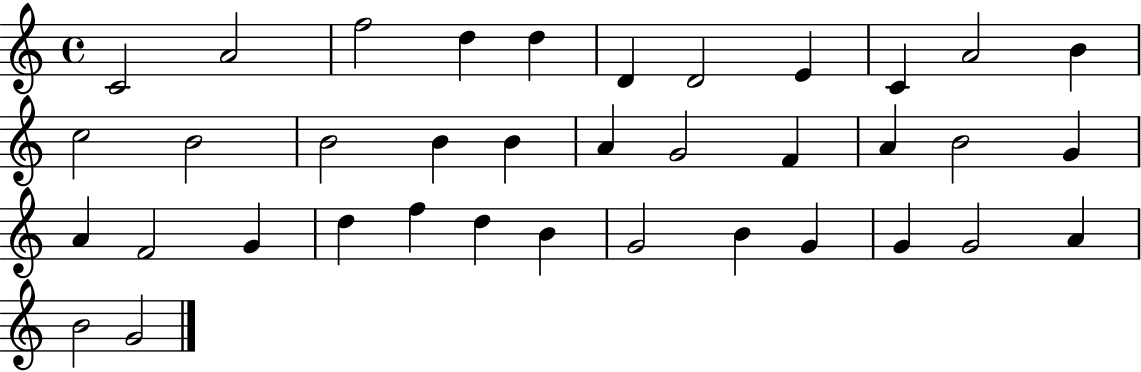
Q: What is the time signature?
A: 4/4